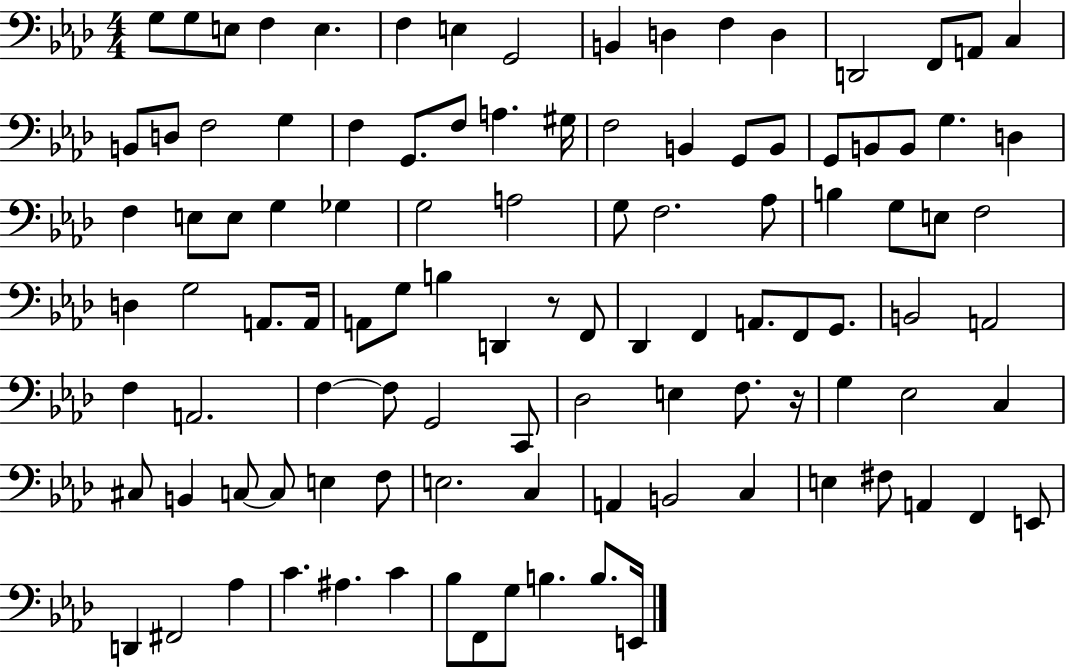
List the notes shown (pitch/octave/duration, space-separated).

G3/e G3/e E3/e F3/q E3/q. F3/q E3/q G2/h B2/q D3/q F3/q D3/q D2/h F2/e A2/e C3/q B2/e D3/e F3/h G3/q F3/q G2/e. F3/e A3/q. G#3/s F3/h B2/q G2/e B2/e G2/e B2/e B2/e G3/q. D3/q F3/q E3/e E3/e G3/q Gb3/q G3/h A3/h G3/e F3/h. Ab3/e B3/q G3/e E3/e F3/h D3/q G3/h A2/e. A2/s A2/e G3/e B3/q D2/q R/e F2/e Db2/q F2/q A2/e. F2/e G2/e. B2/h A2/h F3/q A2/h. F3/q F3/e G2/h C2/e Db3/h E3/q F3/e. R/s G3/q Eb3/h C3/q C#3/e B2/q C3/e C3/e E3/q F3/e E3/h. C3/q A2/q B2/h C3/q E3/q F#3/e A2/q F2/q E2/e D2/q F#2/h Ab3/q C4/q. A#3/q. C4/q Bb3/e F2/e G3/e B3/q. B3/e. E2/s